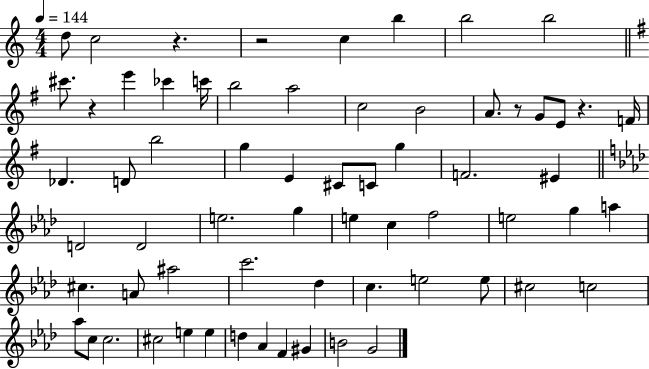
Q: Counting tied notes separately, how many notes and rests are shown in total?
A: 65